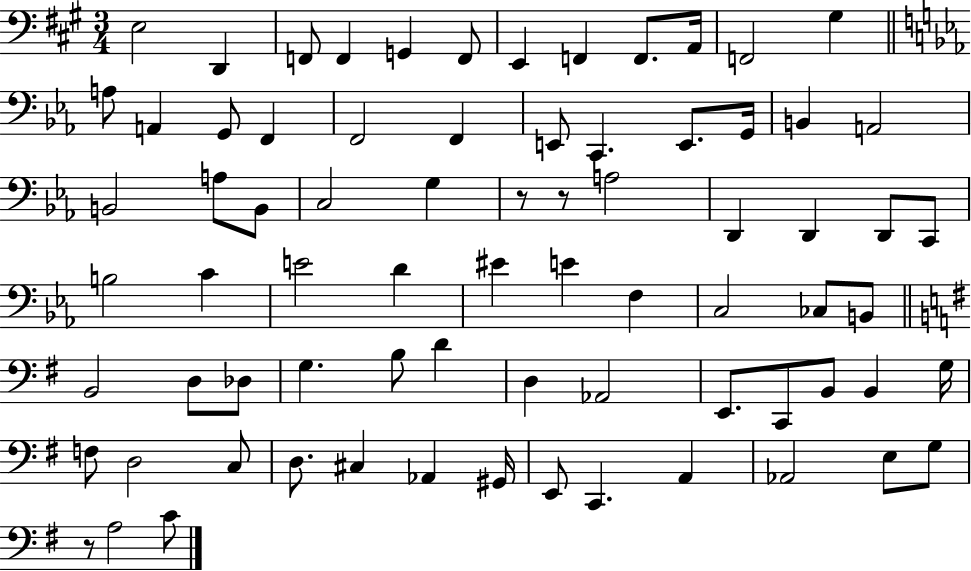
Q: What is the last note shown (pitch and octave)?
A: C4